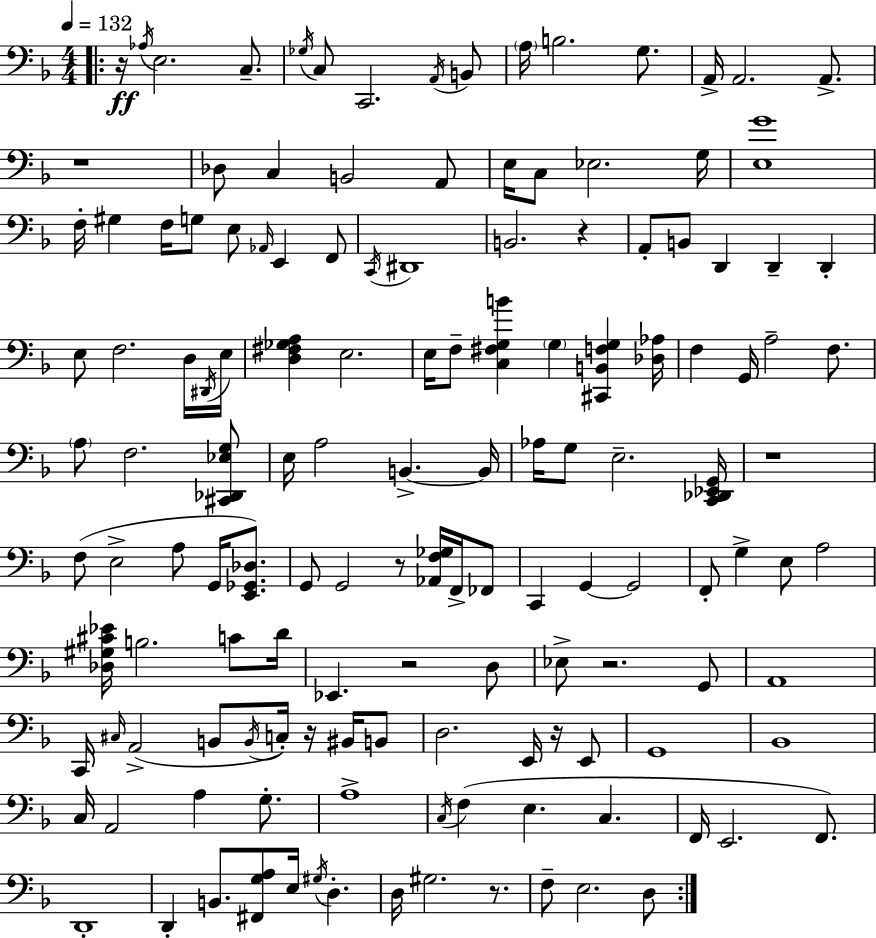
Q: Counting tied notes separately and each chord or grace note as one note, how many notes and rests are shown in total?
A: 140